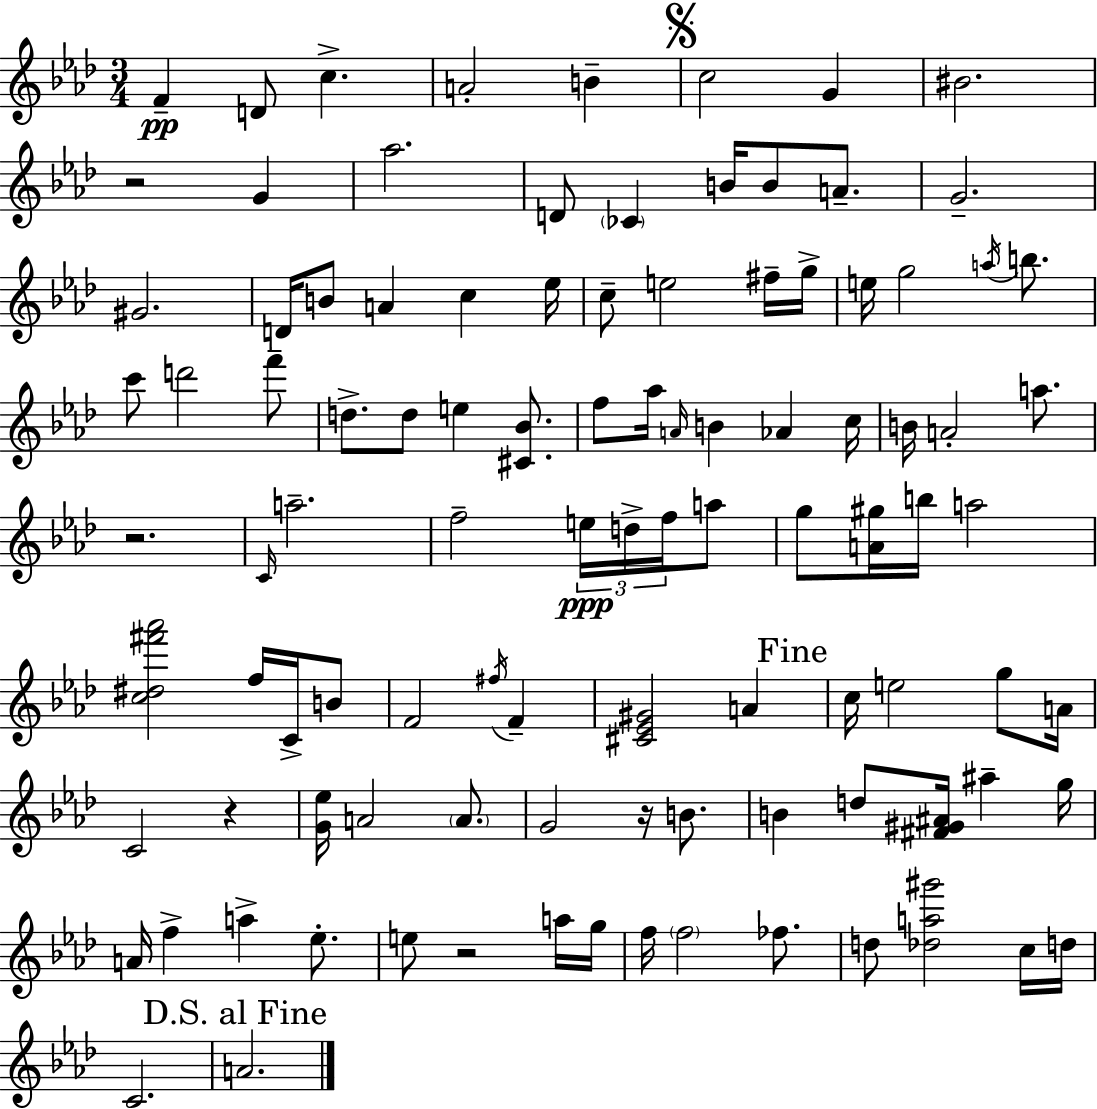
{
  \clef treble
  \numericTimeSignature
  \time 3/4
  \key aes \major
  f'4--\pp d'8 c''4.-> | a'2-. b'4-- | \mark \markup { \musicglyph "scripts.segno" } c''2 g'4 | bis'2. | \break r2 g'4 | aes''2. | d'8 \parenthesize ces'4 b'16 b'8 a'8.-- | g'2.-- | \break gis'2. | d'16 b'8 a'4 c''4 ees''16 | c''8-- e''2 fis''16-- g''16-> | e''16 g''2 \acciaccatura { a''16 } b''8. | \break c'''8 d'''2 f'''8-- | d''8.-> d''8 e''4 <cis' bes'>8. | f''8 aes''16 \grace { a'16 } b'4 aes'4 c''16 | b'16 a'2-. a''8. | \break r2. | \grace { c'16 } a''2.-- | f''2-- \tuplet 3/2 { e''16\ppp d''16-> f''16 } a''8 | g''8 <a' gis''>16 b''16 a''2 | \break <c'' dis'' fis''' aes'''>2 f''16 c'16-> b'8 | f'2 \acciaccatura { fis''16 } f'4-- | <cis' ees' gis'>2 a'4 | \once \override Score.RehearsalMark.break-visibility = #begin-of-line-invisible \once \override Score.RehearsalMark.self-alignment-X = #RIGHT \mark "Fine" c''16 e''2 g''8 a'16 | \break c'2 r4 | <g' ees''>16 a'2 \parenthesize a'8. | g'2 r16 b'8. | b'4 d''8 <fis' gis' ais'>16 ais''4-- g''16 | \break a'16 f''4-> a''4-> ees''8.-. | e''8 r2 a''16 g''16 | f''16 \parenthesize f''2 fes''8. | d''8 <des'' a'' gis'''>2 c''16 d''16 | \break c'2. | a'2. | \once \override Score.RehearsalMark.break-visibility = #begin-of-line-invisible \once \override Score.RehearsalMark.self-alignment-X = #RIGHT \mark "D.S. al Fine" \bar "|."
}